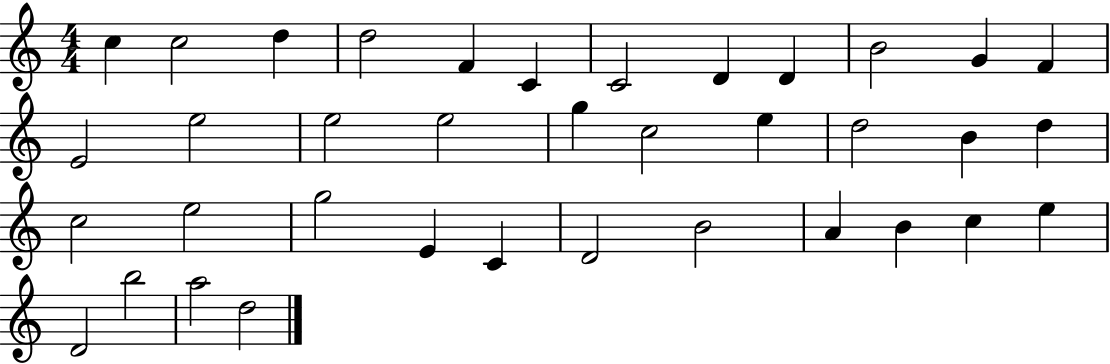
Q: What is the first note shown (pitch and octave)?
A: C5